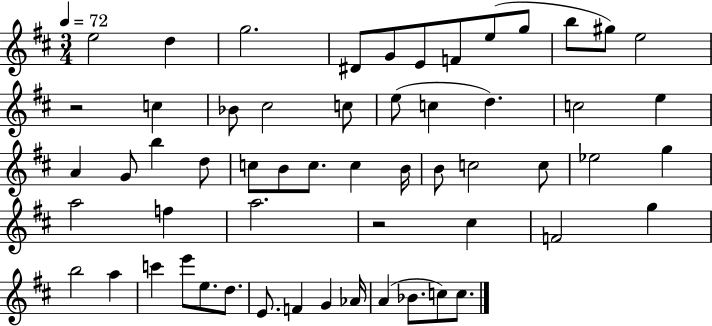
{
  \clef treble
  \numericTimeSignature
  \time 3/4
  \key d \major
  \tempo 4 = 72
  e''2 d''4 | g''2. | dis'8 g'8 e'8 f'8 e''8( g''8 | b''8 gis''8) e''2 | \break r2 c''4 | bes'8 cis''2 c''8 | e''8( c''4 d''4.) | c''2 e''4 | \break a'4 g'8 b''4 d''8 | c''8 b'8 c''8. c''4 b'16 | b'8 c''2 c''8 | ees''2 g''4 | \break a''2 f''4 | a''2. | r2 cis''4 | f'2 g''4 | \break b''2 a''4 | c'''4 e'''8 e''8. d''8. | e'8. f'4 g'4 aes'16 | a'4( bes'8. c''8) c''8. | \break \bar "|."
}